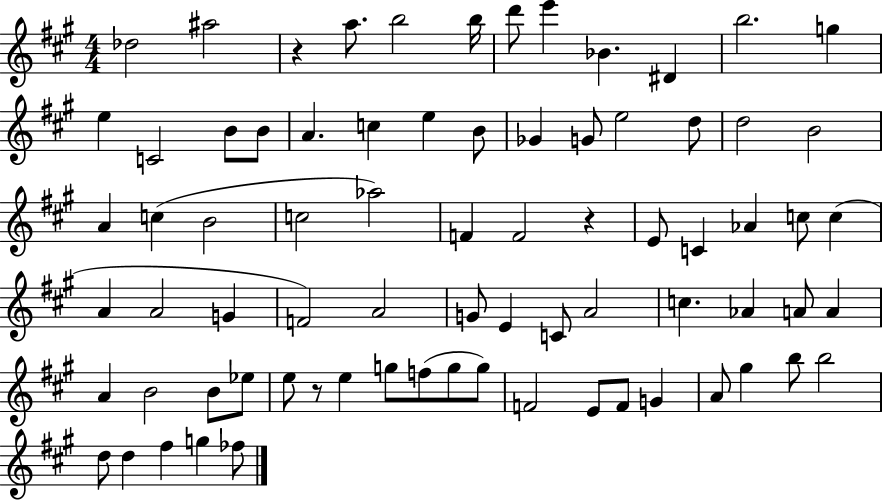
{
  \clef treble
  \numericTimeSignature
  \time 4/4
  \key a \major
  des''2 ais''2 | r4 a''8. b''2 b''16 | d'''8 e'''4 bes'4. dis'4 | b''2. g''4 | \break e''4 c'2 b'8 b'8 | a'4. c''4 e''4 b'8 | ges'4 g'8 e''2 d''8 | d''2 b'2 | \break a'4 c''4( b'2 | c''2 aes''2) | f'4 f'2 r4 | e'8 c'4 aes'4 c''8 c''4( | \break a'4 a'2 g'4 | f'2) a'2 | g'8 e'4 c'8 a'2 | c''4. aes'4 a'8 a'4 | \break a'4 b'2 b'8 ees''8 | e''8 r8 e''4 g''8 f''8( g''8 g''8) | f'2 e'8 f'8 g'4 | a'8 gis''4 b''8 b''2 | \break d''8 d''4 fis''4 g''4 fes''8 | \bar "|."
}